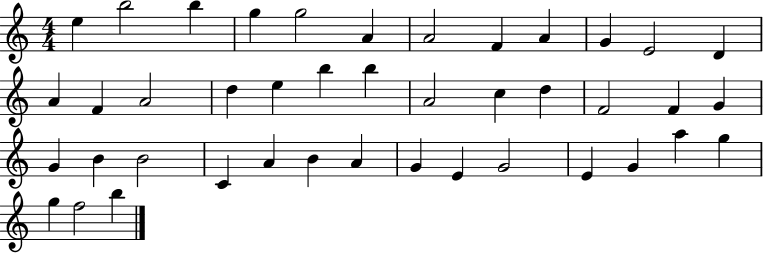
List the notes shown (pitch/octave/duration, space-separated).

E5/q B5/h B5/q G5/q G5/h A4/q A4/h F4/q A4/q G4/q E4/h D4/q A4/q F4/q A4/h D5/q E5/q B5/q B5/q A4/h C5/q D5/q F4/h F4/q G4/q G4/q B4/q B4/h C4/q A4/q B4/q A4/q G4/q E4/q G4/h E4/q G4/q A5/q G5/q G5/q F5/h B5/q